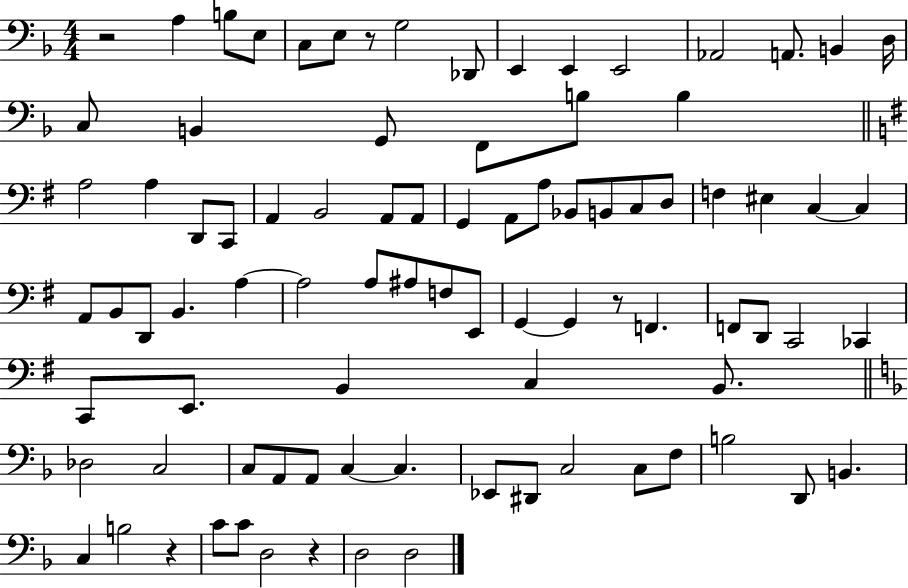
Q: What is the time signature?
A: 4/4